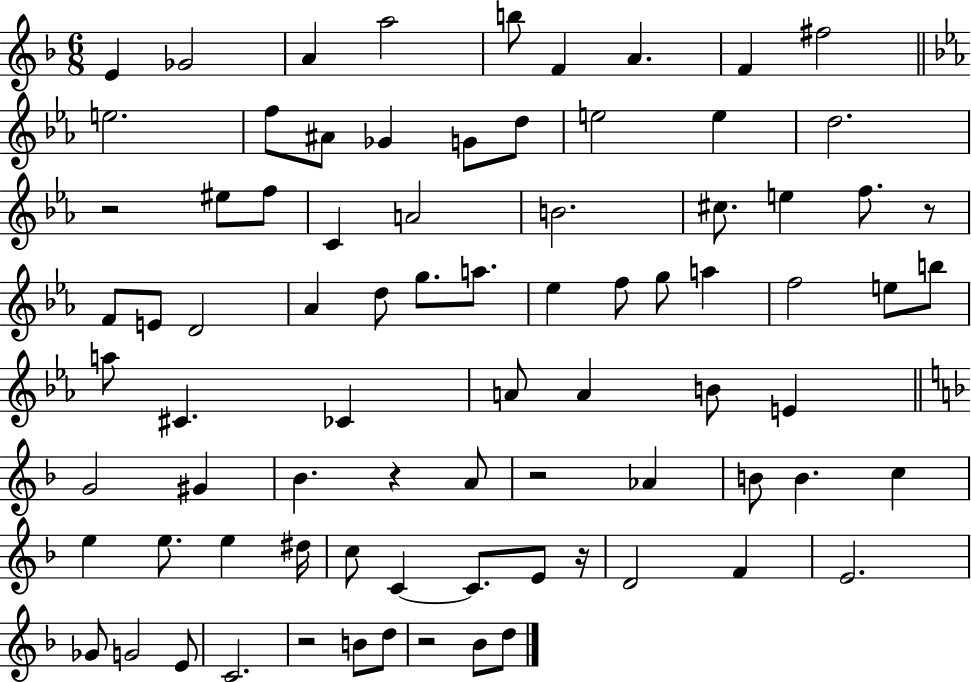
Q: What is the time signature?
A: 6/8